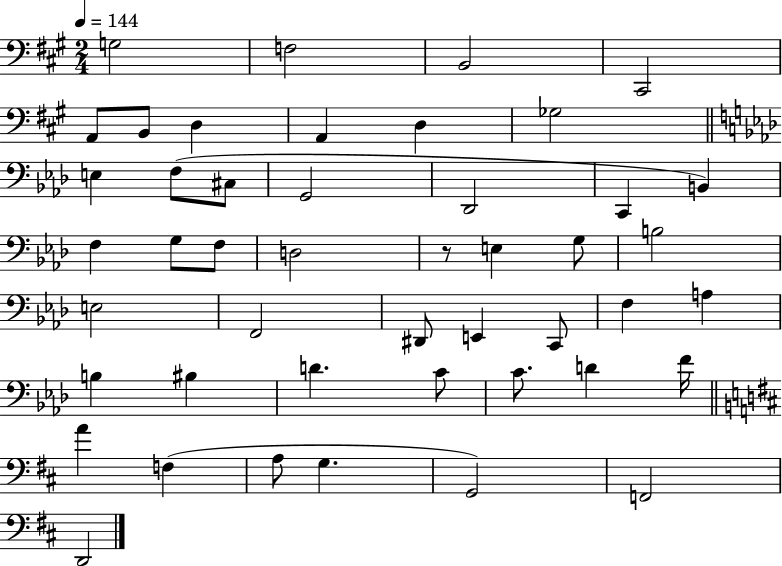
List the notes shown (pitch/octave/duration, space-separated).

G3/h F3/h B2/h C#2/h A2/e B2/e D3/q A2/q D3/q Gb3/h E3/q F3/e C#3/e G2/h Db2/h C2/q B2/q F3/q G3/e F3/e D3/h R/e E3/q G3/e B3/h E3/h F2/h D#2/e E2/q C2/e F3/q A3/q B3/q B#3/q D4/q. C4/e C4/e. D4/q F4/s A4/q F3/q A3/e G3/q. G2/h F2/h D2/h